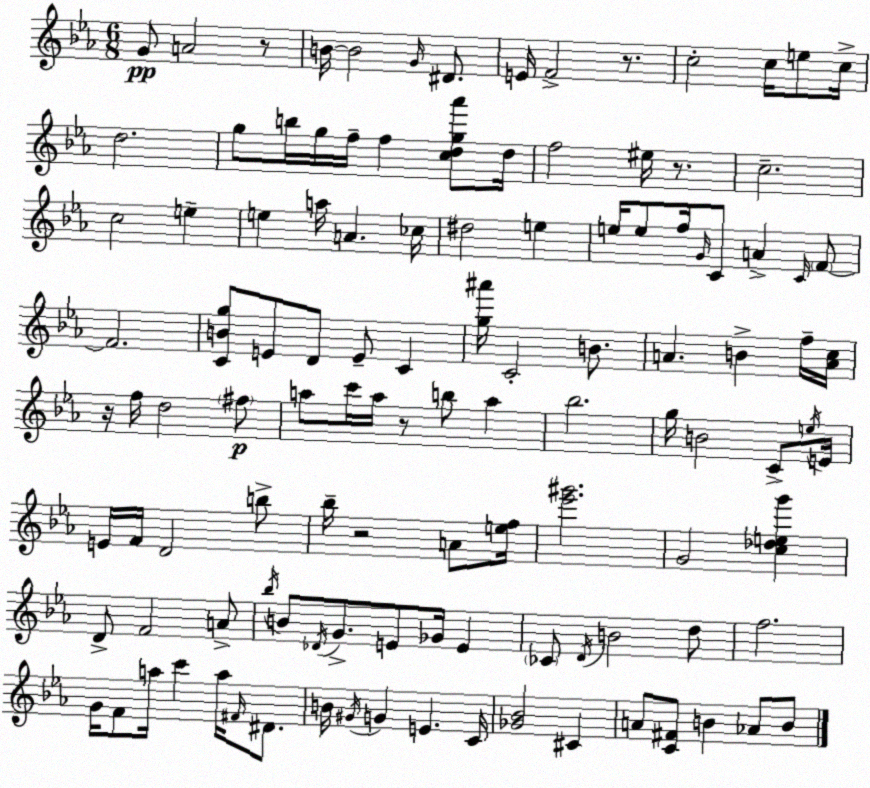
X:1
T:
M:6/8
L:1/8
K:Eb
!pp!G =A4 z | =B/2- =B4 {G/2} ^D3/2 | =E/2 !accent!F4 z3/2 | .c4 c/2 =e !accent!c/2 |
d6 | g =b/2 g/2 !tenuto!f/2 f2 [cdga'] d/2 | f4 ^e/2 z3/2 | !tenuto!c6 |
c4 !tenuto!=e2 | =e2 =a/2 =A3 _c/2 | ^d4 =e2 | =e/2 =e f/2 {G/2} C !accent!=A2 {C/2} F- |
F6 | [C=Bg] =E D !tenuto!=E C2 | [g^a']/2 .C4 =B3/2 | =A3 !accent!=B2 !tenuto!f/2 [=Ac]/2 |
z/2 f/2 d4 !p!^f | =a c'/2 =a/2 z =b =a2 | b6 | g/2 =B4 !accent!C {/=e/2} =E/2 |
=E/2 F/2 D4 !accent!=b | !tenuto!b/2 z4 =A [=ef]/2 | [e'^g']6 | G4 [c_d=eg']2 |
!accent!D F4 !accent!=A | {/b/2} =B {/_D/2} !accent!G3/2 =E _G/2 =E2 | _C {/D/2} =B4 d | f6 |
G/2 F =a/2 c'2 =a/2 {^F/2} ^D3/2 | =B/2 {/^G/2} =G2 =E3 C/2 | [_GB]4 ^C2 | =A [C^F] =B2 _A =B |]